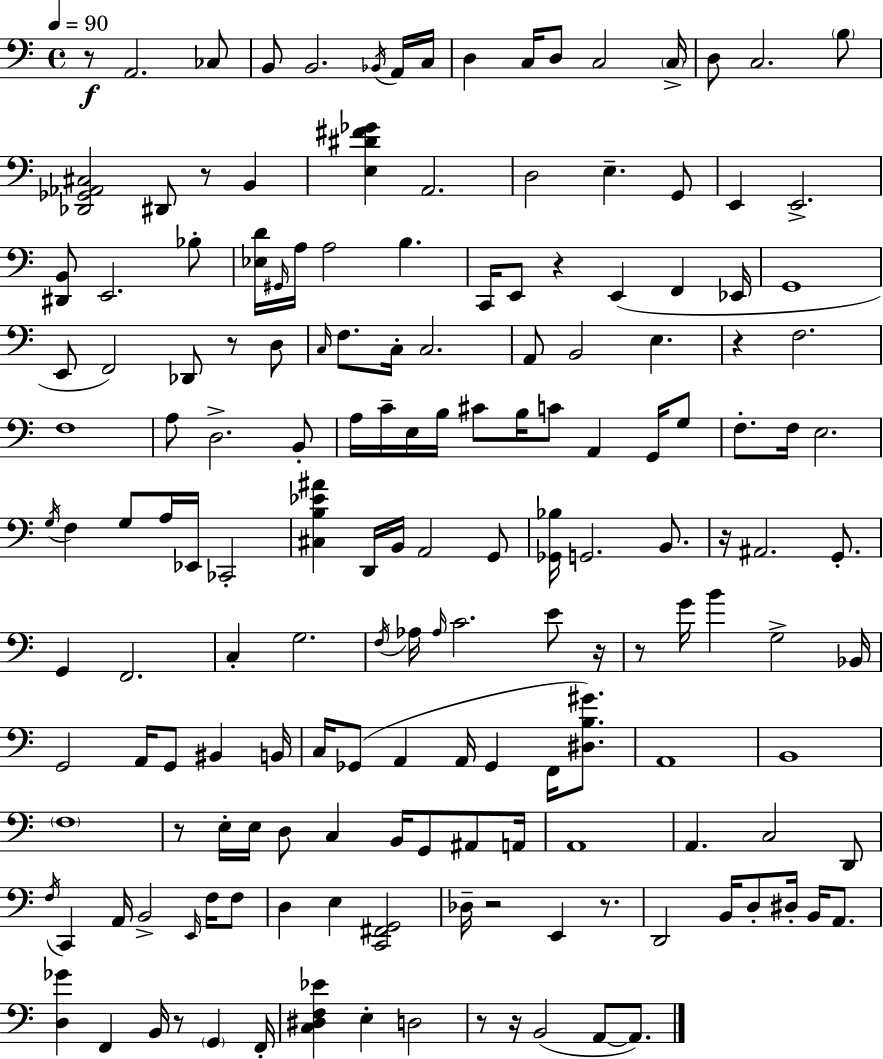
{
  \clef bass
  \time 4/4
  \defaultTimeSignature
  \key a \minor
  \tempo 4 = 90
  r8\f a,2. ces8 | b,8 b,2. \acciaccatura { bes,16 } a,16 c16 | d4 c16 d8 c2 \parenthesize c16-> | d8 c2. \parenthesize b8 | \break <des, ges, aes, cis>2 dis,8 r8 b,4 | <e dis' fis' ges'>4 a,2. | d2 e4.-- g,8 | e,4 e,2.-> | \break <dis, b,>8 e,2. bes8-. | <ees d'>16 \grace { gis,16 } a16 a2 b4. | c,16 e,8 r4 e,4( f,4 ees,16 | g,1 | \break e,8 f,2) des,8 r8 d8 | \grace { c16 } f8. c16-. c2. | a,8 b,2 e4. | r4 f2. | \break f1 | a8 d2.-> b,8-. | a16 c'16-- e16 b16 cis'8 b16 c'8 a,4 g,16 g8 | f8.-. f16 e2. | \break \acciaccatura { g16 } f4 g8 a16 ees,16 ces,2-. | <cis b ees' ais'>4 d,16 b,16 a,2 g,8 | <ges, bes>16 g,2. b,8. | r16 ais,2. g,8.-. | \break g,4 f,2. | c4-. g2. | \acciaccatura { f16 } aes16 \grace { aes16 } c'2. e'8 r16 | r8 g'16 b'4 g2-> bes,16 | \break g,2 a,16 g,8 bis,4 b,16 | c16 ges,8( a,4 a,16 ges,4 f,16 <dis b gis'>8.) | a,1 | b,1 | \break \parenthesize f1 | r8 e16-. e16 d8 c4 b,16 g,8 ais,8 a,16 | a,1 | a,4. c2 d,8 | \break \acciaccatura { f16 } c,4 a,16 b,2-> \grace { e,16 } f16 f8 | d4 e4 <c, fis, g,>2 | des16-- r2 e,4 r8. | d,2 b,16 d8-. dis16-. b,16 a,8. | \break <d ges'>4 f,4 b,16 r8 \parenthesize g,4 f,16-. | <c dis f ees'>4 e4-. d2 | r8 r16 b,2( a,8~ a,8.) | \bar "|."
}